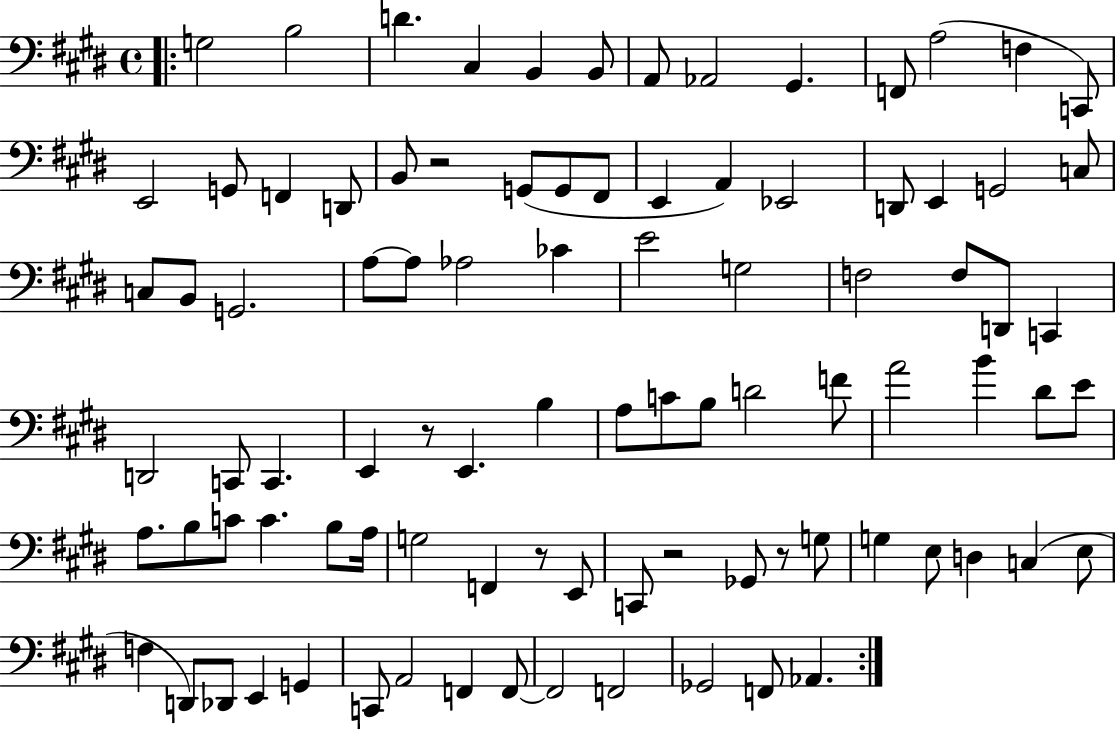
G3/h B3/h D4/q. C#3/q B2/q B2/e A2/e Ab2/h G#2/q. F2/e A3/h F3/q C2/e E2/h G2/e F2/q D2/e B2/e R/h G2/e G2/e F#2/e E2/q A2/q Eb2/h D2/e E2/q G2/h C3/e C3/e B2/e G2/h. A3/e A3/e Ab3/h Cb4/q E4/h G3/h F3/h F3/e D2/e C2/q D2/h C2/e C2/q. E2/q R/e E2/q. B3/q A3/e C4/e B3/e D4/h F4/e A4/h B4/q D#4/e E4/e A3/e. B3/e C4/e C4/q. B3/e A3/s G3/h F2/q R/e E2/e C2/e R/h Gb2/e R/e G3/e G3/q E3/e D3/q C3/q E3/e F3/q D2/e Db2/e E2/q G2/q C2/e A2/h F2/q F2/e F2/h F2/h Gb2/h F2/e Ab2/q.